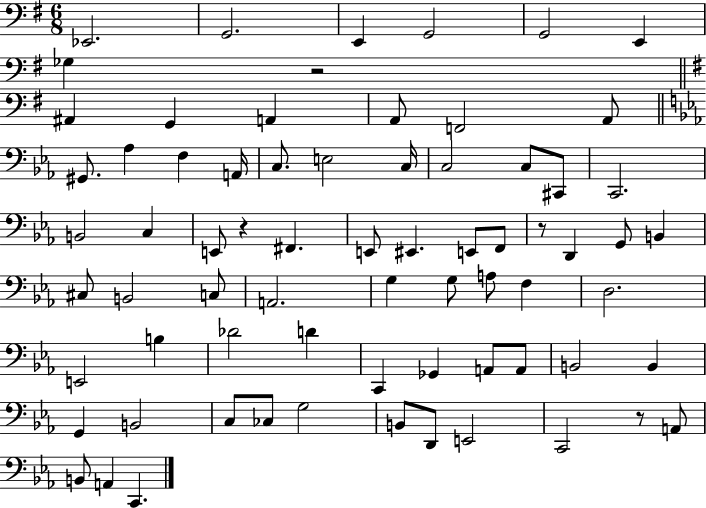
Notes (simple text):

Eb2/h. G2/h. E2/q G2/h G2/h E2/q Gb3/q R/h A#2/q G2/q A2/q A2/e F2/h A2/e G#2/e. Ab3/q F3/q A2/s C3/e. E3/h C3/s C3/h C3/e C#2/e C2/h. B2/h C3/q E2/e R/q F#2/q. E2/e E#2/q. E2/e F2/e R/e D2/q G2/e B2/q C#3/e B2/h C3/e A2/h. G3/q G3/e A3/e F3/q D3/h. E2/h B3/q Db4/h D4/q C2/q Gb2/q A2/e A2/e B2/h B2/q G2/q B2/h C3/e Cb3/e G3/h B2/e D2/e E2/h C2/h R/e A2/e B2/e A2/q C2/q.